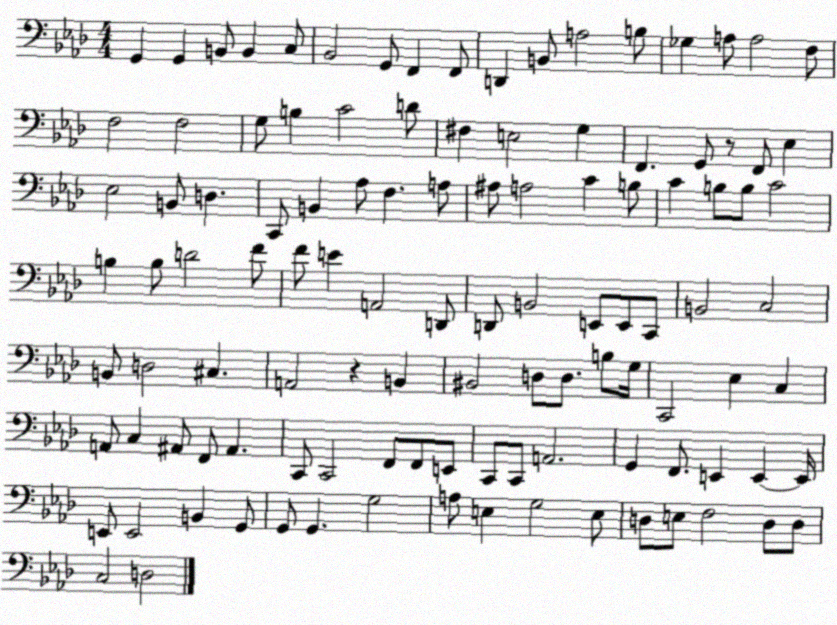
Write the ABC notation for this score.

X:1
T:
M:4/4
L:1/8
K:Ab clef=bass
G,,2 G,,2 =B,, =B,,2 C, | B,,4 G,, F,,2 F,, | =D,,2 =B,, =A,4 =B, | _G,2 =A, =A,4 F, |
F,4 F,4 | G, =B,2 C4 =D | ^F,2 =E,4 G,2 | F,,3 G,, z F,, E,2 |
E,4 =B,, =D,3 | C,, =B,,2 A, F,3 =A, | ^A, =A,4 C2 =B, | C2 =B, =B, C4 |
=B,2 =B, =D4 F | F =E2 =A,,4 =D,, | =D,, =B,,4 =E,, =E,, C,, | =B,,4 C,4 |
=B,, =D,4 ^C,3 | =A,,4 z2 =B,,2 | ^B,,4 =D, =D,3/2 =B, G,/2 | C,,4 E,2 C,2 |
=A,, C,2 ^A,, F,, ^A,,3 | C,, C,,4 F,, F,, =E,, | C,, C,, =A,,6 | G,,2 F,,3/2 =E,,2 =E,,2- =E,,/2 |
=E,, =E,,4 =B,,2 G,, | G,, G,,3 G,4 | =A, =E,2 G,4 =E, | =D, =E, F,4 =D, =D, |
C,4 =D,4 |]